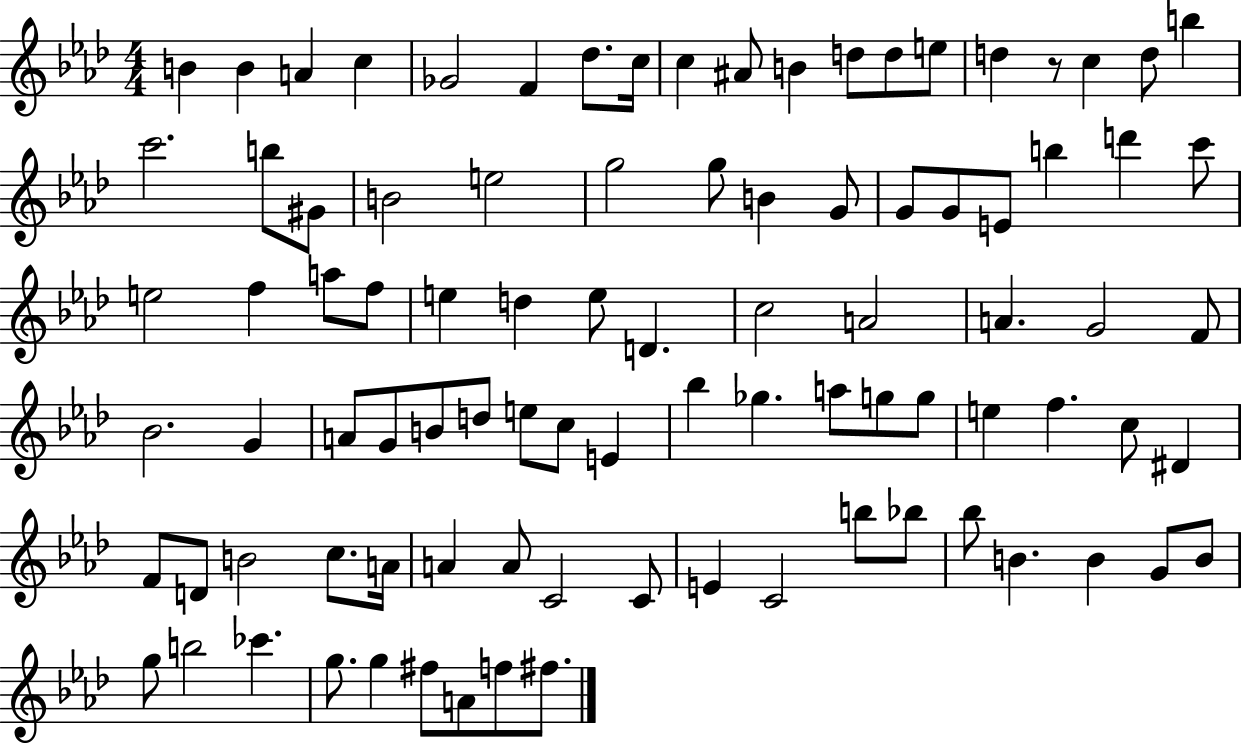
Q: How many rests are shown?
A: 1